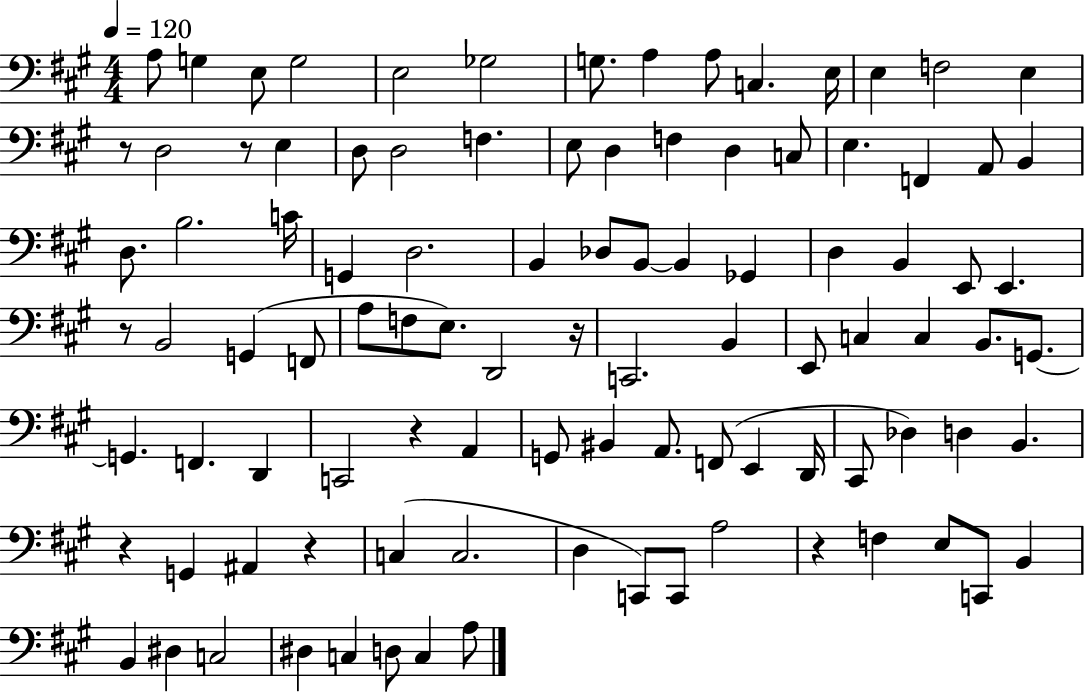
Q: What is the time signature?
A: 4/4